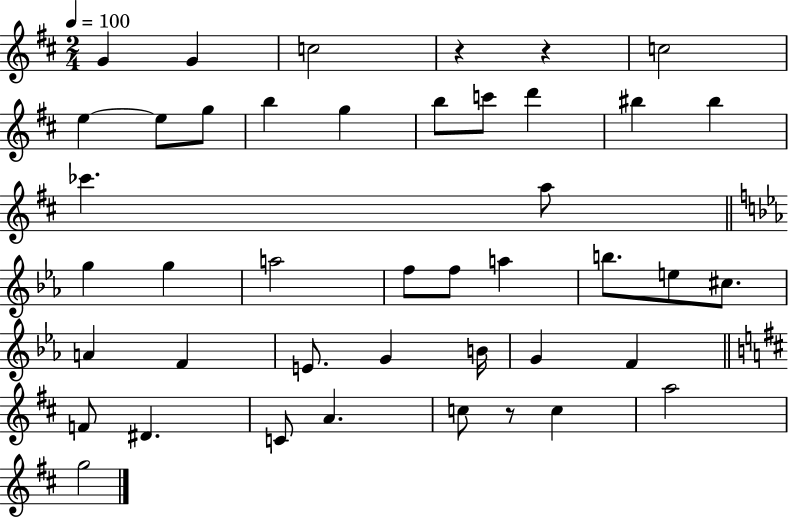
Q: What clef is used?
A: treble